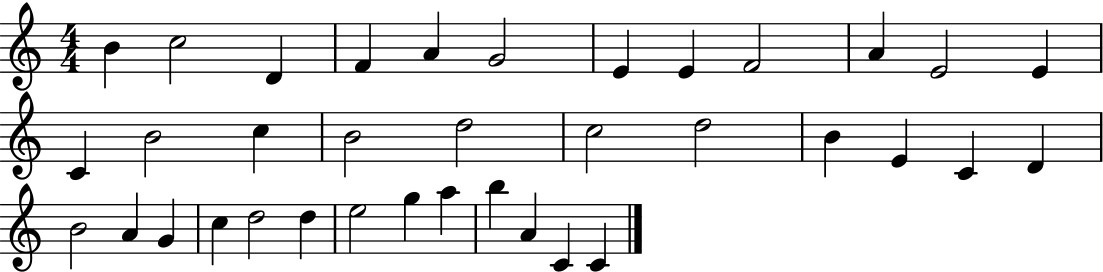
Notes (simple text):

B4/q C5/h D4/q F4/q A4/q G4/h E4/q E4/q F4/h A4/q E4/h E4/q C4/q B4/h C5/q B4/h D5/h C5/h D5/h B4/q E4/q C4/q D4/q B4/h A4/q G4/q C5/q D5/h D5/q E5/h G5/q A5/q B5/q A4/q C4/q C4/q